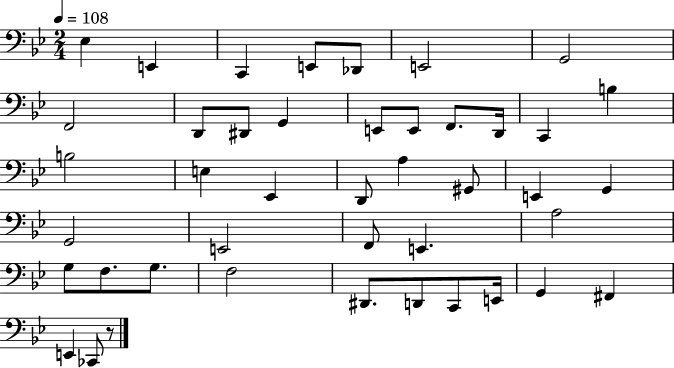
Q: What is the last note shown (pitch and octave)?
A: Cb2